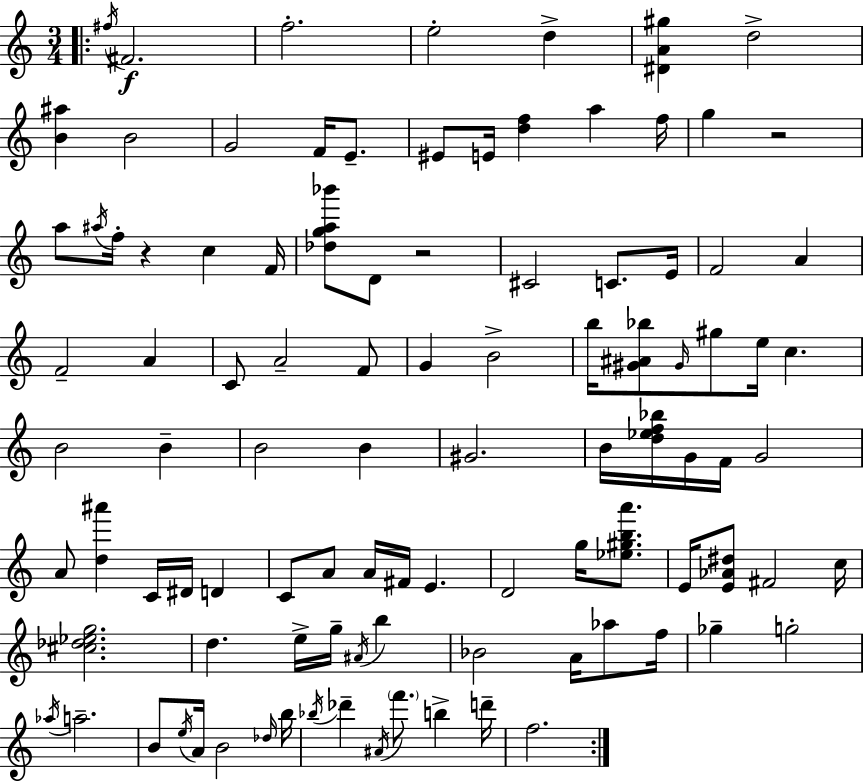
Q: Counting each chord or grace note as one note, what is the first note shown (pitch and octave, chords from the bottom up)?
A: F#5